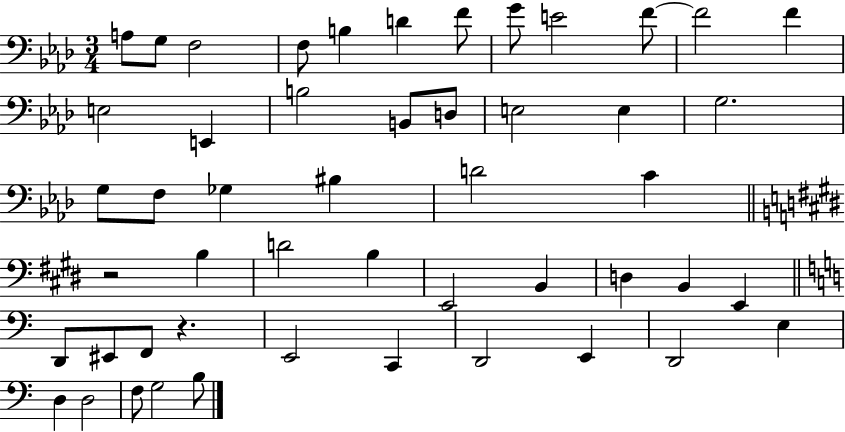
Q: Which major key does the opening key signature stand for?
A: Ab major